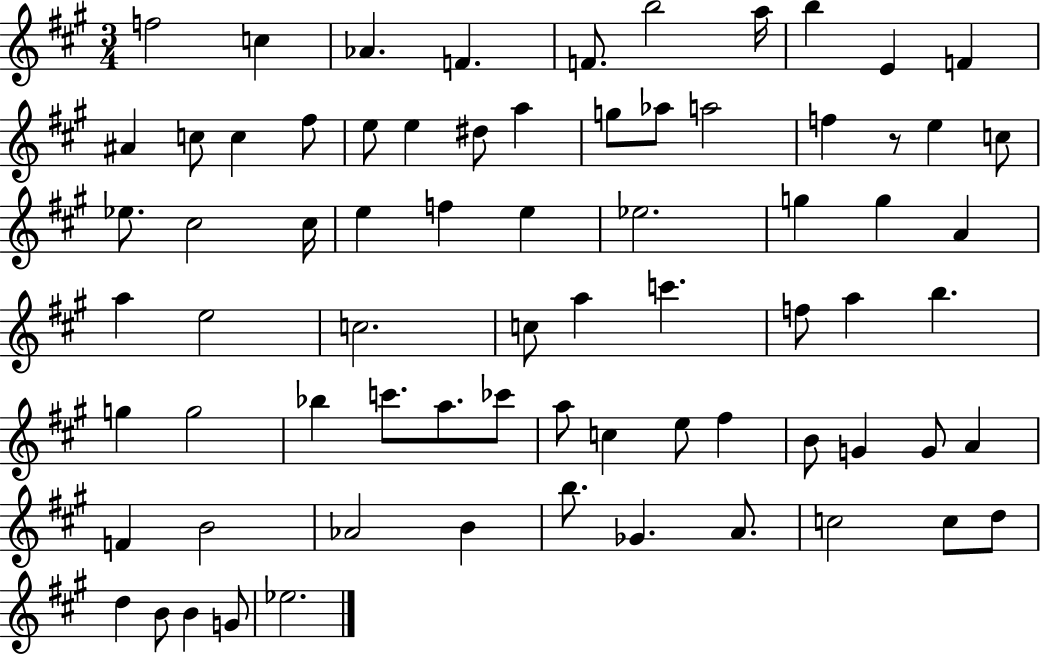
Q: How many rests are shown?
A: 1